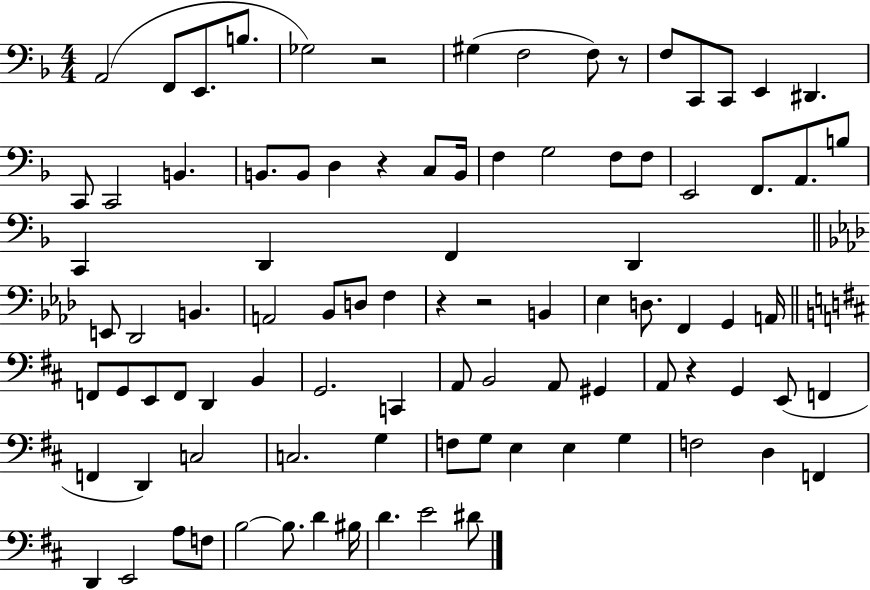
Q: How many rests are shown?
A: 6